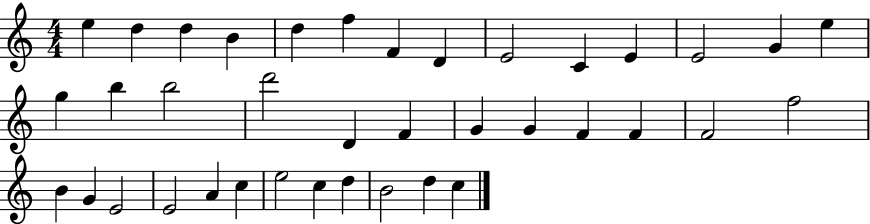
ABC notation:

X:1
T:
M:4/4
L:1/8
K:C
e2 d2 d2 B2 | d2 f2 F2 D2 | E4 C2 E2 | E4 G2 e2 |
g2 b2 b4 | d'4 D2 F2 | G2 G2 F2 F2 | F4 f4 |
B2 G2 E4 | E4 A2 c2 | e4 c2 d2 | B4 d2 c2 |]